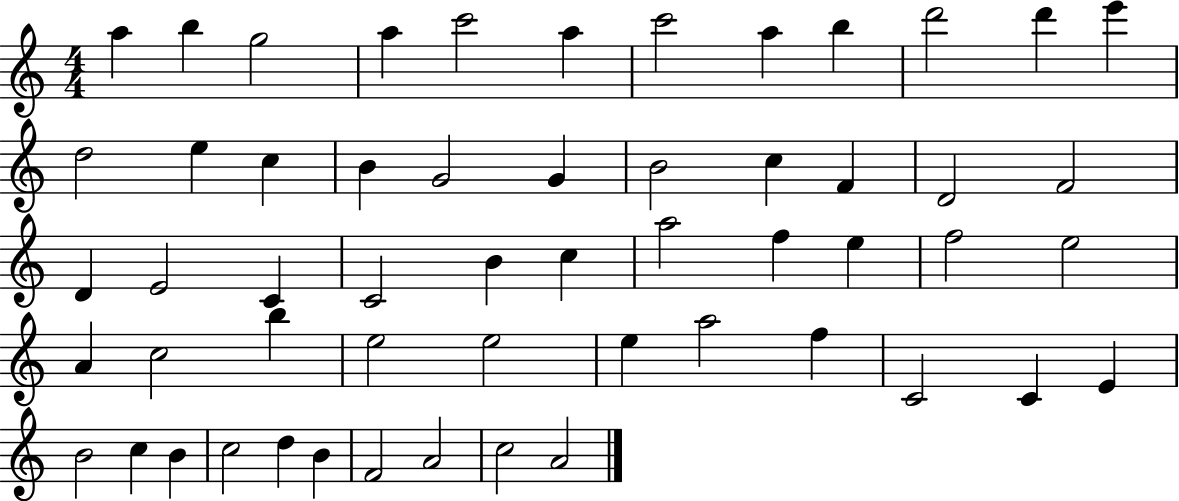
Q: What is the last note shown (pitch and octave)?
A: A4